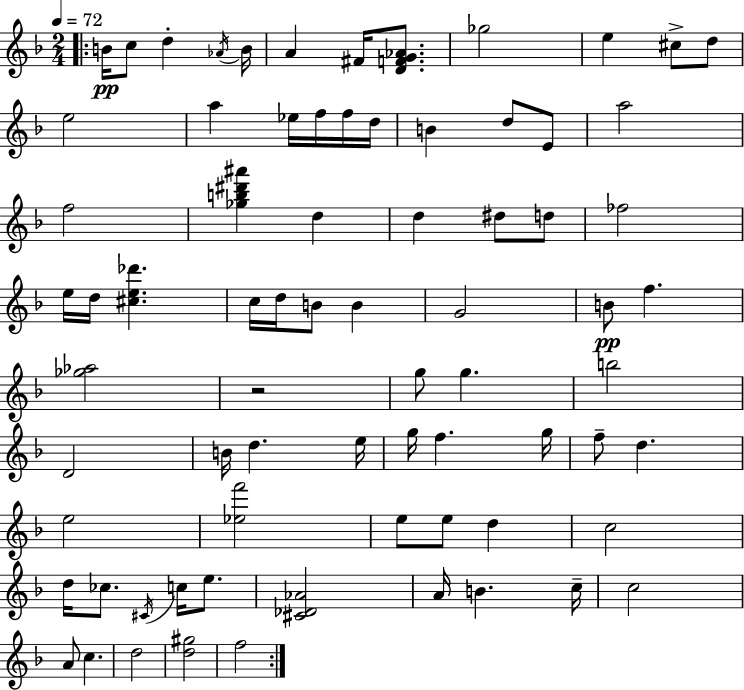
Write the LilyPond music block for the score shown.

{
  \clef treble
  \numericTimeSignature
  \time 2/4
  \key f \major
  \tempo 4 = 72
  \repeat volta 2 { \bar ".|:" b'16\pp c''8 d''4-. \acciaccatura { aes'16 } b'16 | a'4 fis'16 <d' f' g' aes'>8. | ges''2 | e''4 cis''8-> d''8 | \break e''2 | a''4 ees''16 f''16 f''16 d''16 | b'4 d''8 e'8 | a''2 | \break f''2 | <ges'' b'' dis''' ais'''>4 d''4 | d''4 dis''8 d''8 | fes''2 | \break e''16 d''16 <cis'' e'' des'''>4. | c''16 d''16 b'8 b'4 | g'2 | b'8\pp f''4. | \break <ges'' aes''>2 | r2 | g''8 g''4. | b''2 | \break d'2 | b'16 d''4. e''16 | g''16 f''4. g''16 | f''8-- d''4. | \break e''2 | <ees'' f'''>2 | e''8 e''8 d''4 | c''2 | \break d''16 ces''8. \acciaccatura { cis'16 } c''16 e''8. | <cis' des' aes'>2 | a'16 b'4. c''16-- | c''2 | \break a'8 c''4. | d''2 | <d'' gis''>2 | f''2 | \break }
}